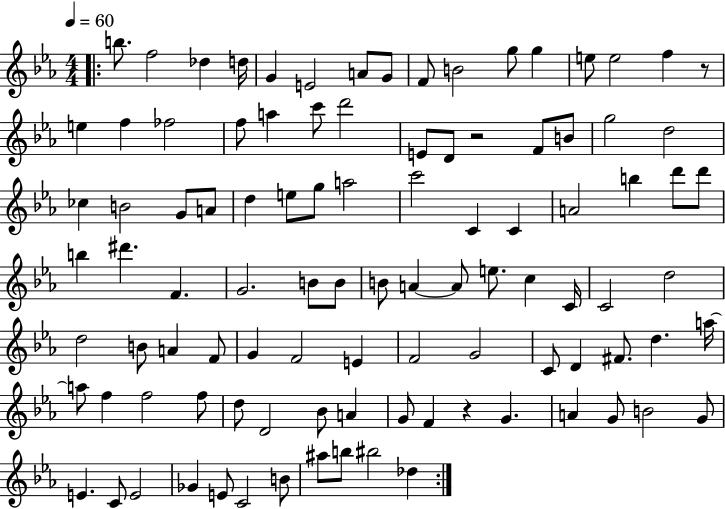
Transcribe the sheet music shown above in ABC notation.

X:1
T:
M:4/4
L:1/8
Q:1/4=60
K:Eb
|: =b3/2 f4 _d2 =d/2 | G2 =E4 =A G | F =B4 g g2 | =e =e4 f2 z |
=e2 f2 _f4 | f =a2 c' d'4 | =E D z4 F =B | g4 d4 |
_c2 =B4 G =A | d2 =e g =a4 | c'4 C2 C2 | =A4 =b2 d' d' |
=b2 ^d'3 F3 | G6 =B =B | =B =A2- =A =e3/2 c2 C/2 | C4 d4 |
d4 =B =A2 F | G2 F4 =E2 | F4 G4 | C D2 ^F3/2 d3 =a/2- |
=a f2 f4 f | d D4 B =A2 | G F2 z2 G3 | =A2 G =B4 G |
=E3 C =E4 | _G2 =E C4 =B | ^a =b ^b4 _d2 :|